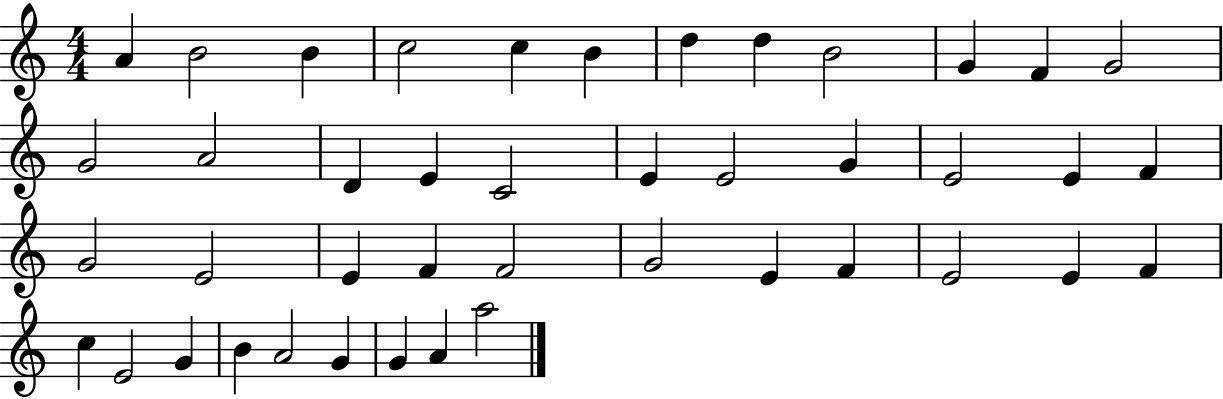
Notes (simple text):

A4/q B4/h B4/q C5/h C5/q B4/q D5/q D5/q B4/h G4/q F4/q G4/h G4/h A4/h D4/q E4/q C4/h E4/q E4/h G4/q E4/h E4/q F4/q G4/h E4/h E4/q F4/q F4/h G4/h E4/q F4/q E4/h E4/q F4/q C5/q E4/h G4/q B4/q A4/h G4/q G4/q A4/q A5/h